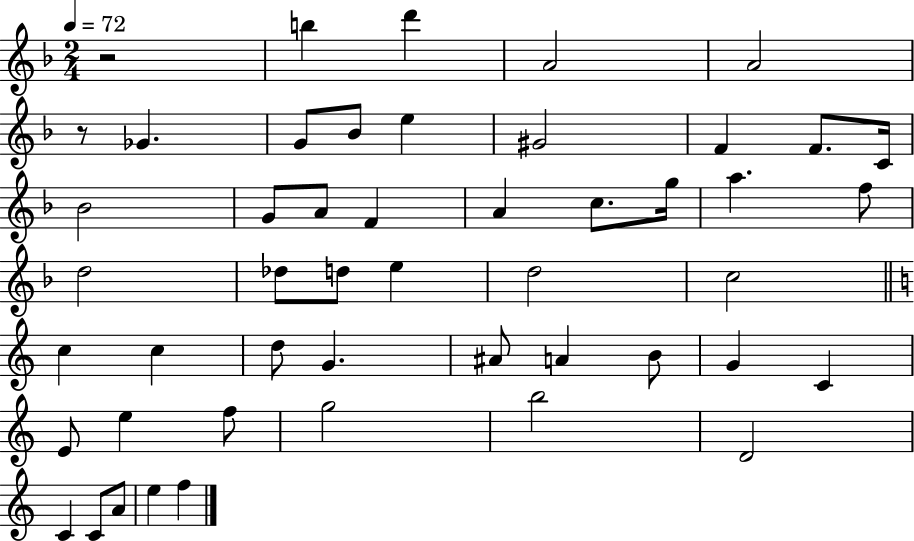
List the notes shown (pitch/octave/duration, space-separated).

R/h B5/q D6/q A4/h A4/h R/e Gb4/q. G4/e Bb4/e E5/q G#4/h F4/q F4/e. C4/s Bb4/h G4/e A4/e F4/q A4/q C5/e. G5/s A5/q. F5/e D5/h Db5/e D5/e E5/q D5/h C5/h C5/q C5/q D5/e G4/q. A#4/e A4/q B4/e G4/q C4/q E4/e E5/q F5/e G5/h B5/h D4/h C4/q C4/e A4/e E5/q F5/q